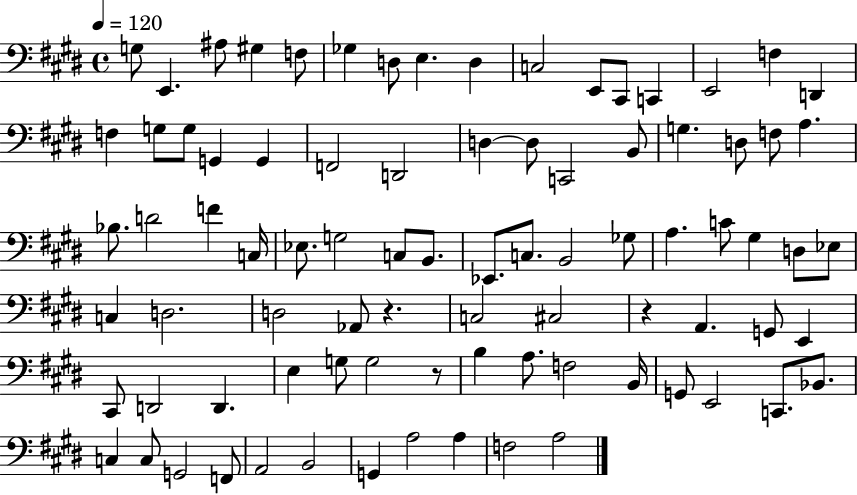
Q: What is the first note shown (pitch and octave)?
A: G3